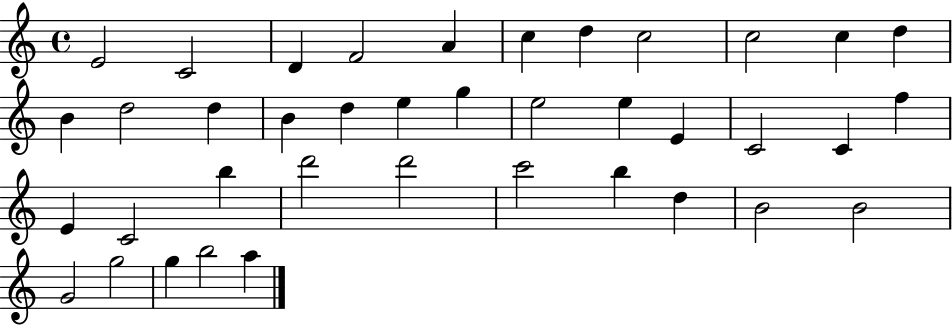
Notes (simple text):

E4/h C4/h D4/q F4/h A4/q C5/q D5/q C5/h C5/h C5/q D5/q B4/q D5/h D5/q B4/q D5/q E5/q G5/q E5/h E5/q E4/q C4/h C4/q F5/q E4/q C4/h B5/q D6/h D6/h C6/h B5/q D5/q B4/h B4/h G4/h G5/h G5/q B5/h A5/q